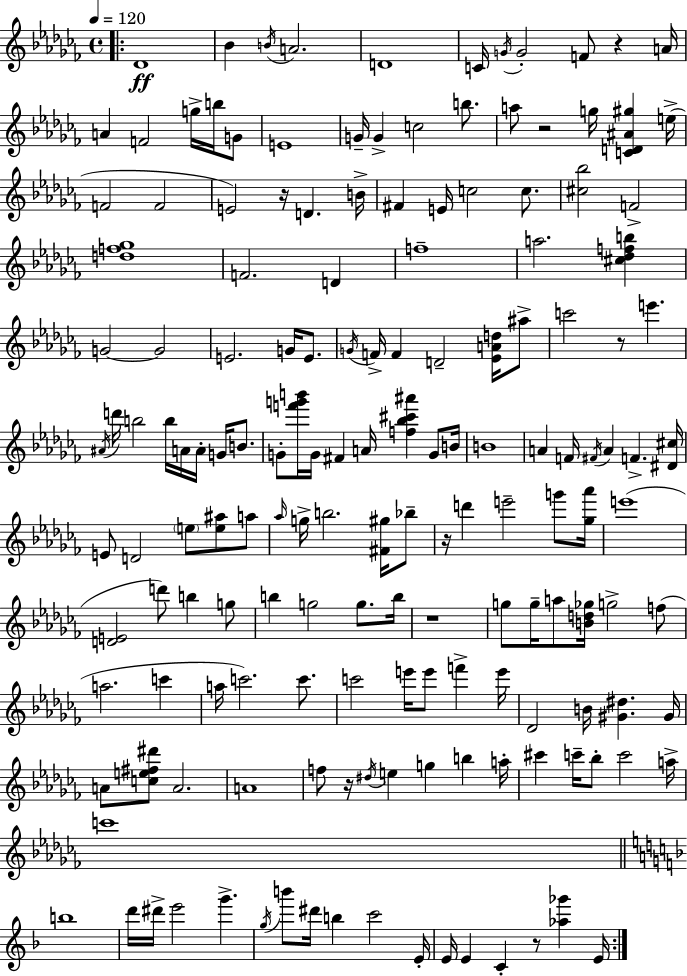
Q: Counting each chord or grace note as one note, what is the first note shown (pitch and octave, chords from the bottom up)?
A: Db4